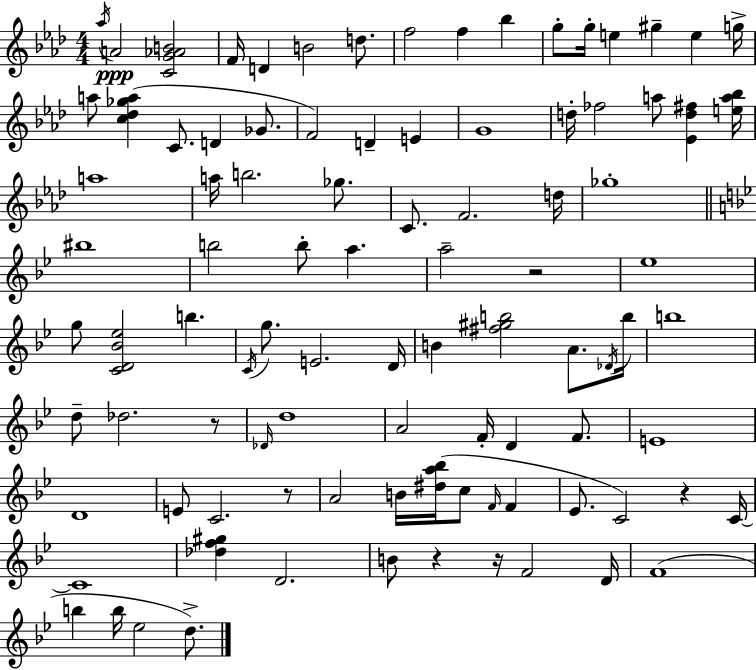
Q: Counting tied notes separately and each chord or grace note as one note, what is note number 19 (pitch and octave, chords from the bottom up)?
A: C4